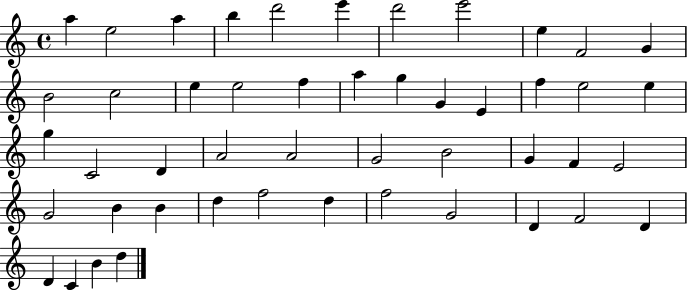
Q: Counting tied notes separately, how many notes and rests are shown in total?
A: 48